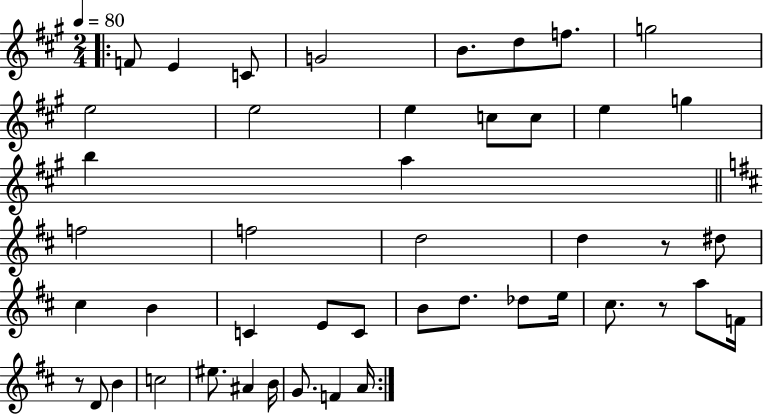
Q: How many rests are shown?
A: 3